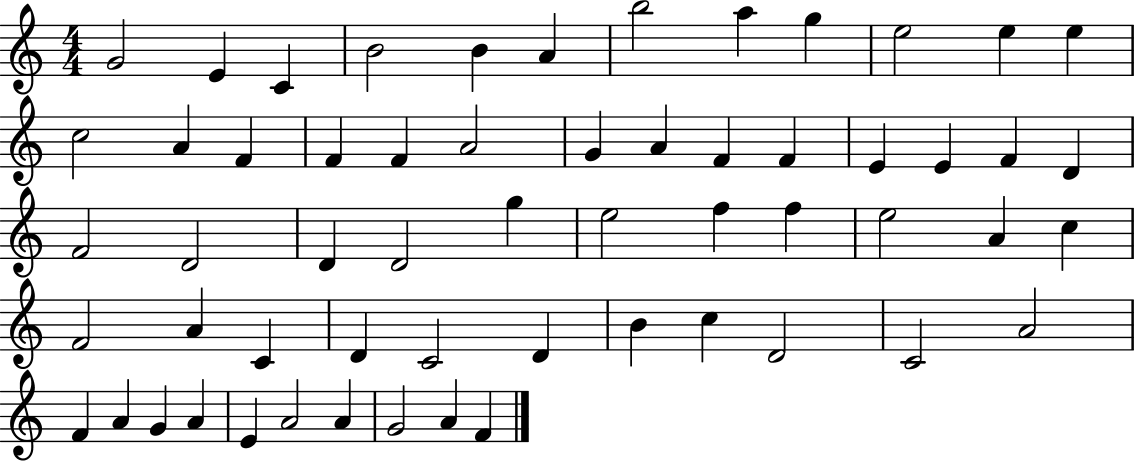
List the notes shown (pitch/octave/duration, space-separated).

G4/h E4/q C4/q B4/h B4/q A4/q B5/h A5/q G5/q E5/h E5/q E5/q C5/h A4/q F4/q F4/q F4/q A4/h G4/q A4/q F4/q F4/q E4/q E4/q F4/q D4/q F4/h D4/h D4/q D4/h G5/q E5/h F5/q F5/q E5/h A4/q C5/q F4/h A4/q C4/q D4/q C4/h D4/q B4/q C5/q D4/h C4/h A4/h F4/q A4/q G4/q A4/q E4/q A4/h A4/q G4/h A4/q F4/q